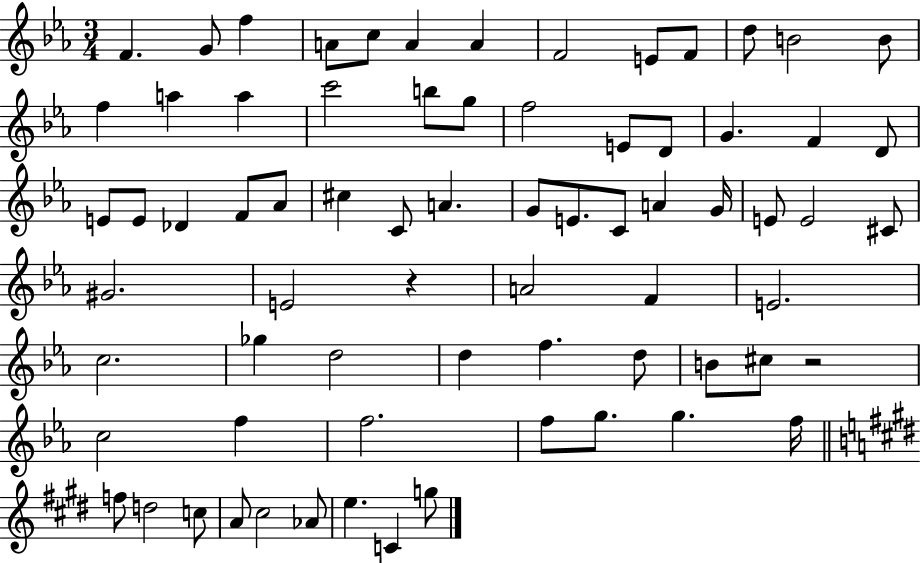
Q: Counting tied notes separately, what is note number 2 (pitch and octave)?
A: G4